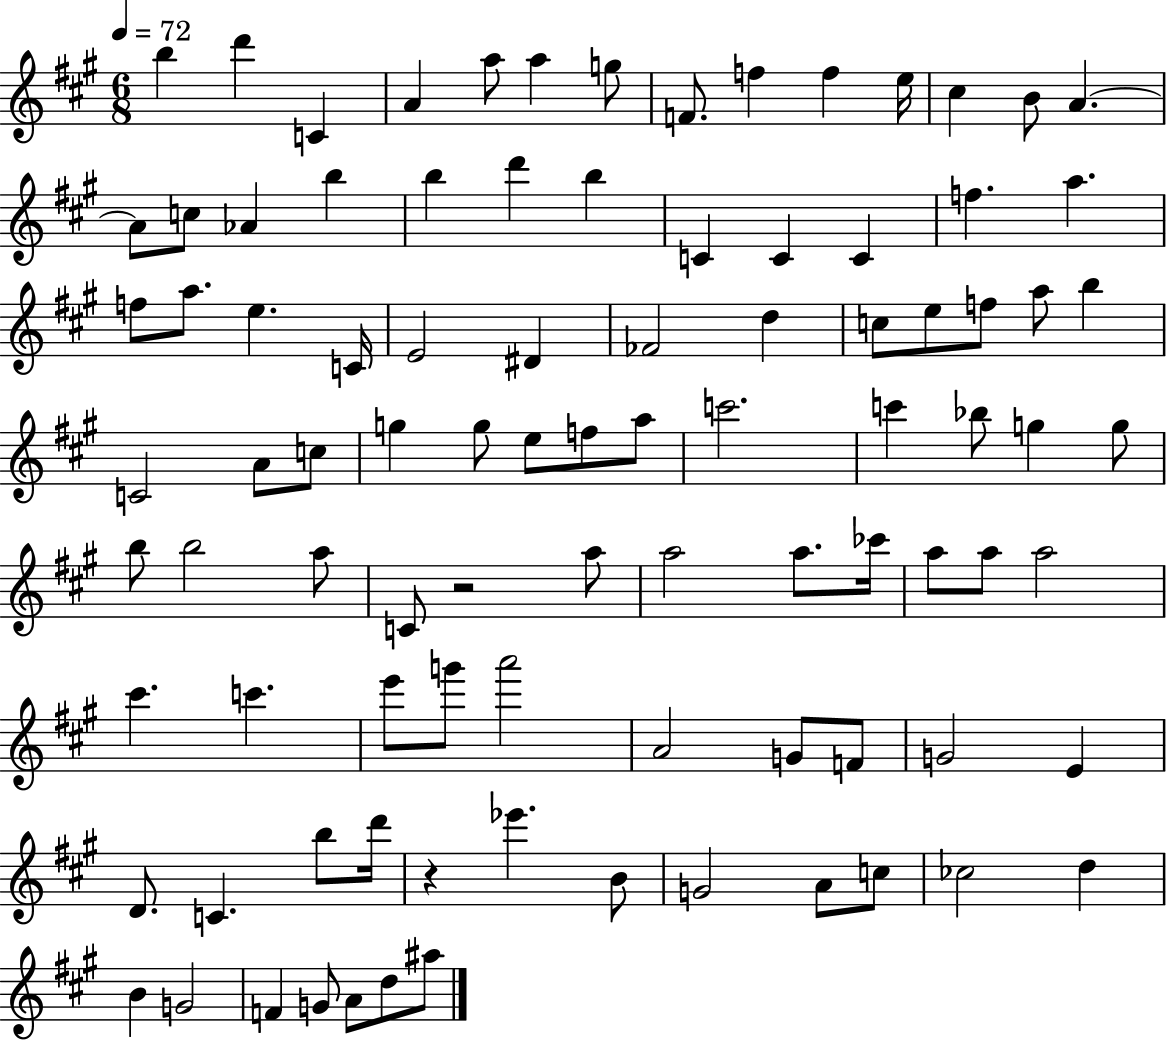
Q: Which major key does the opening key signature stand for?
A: A major